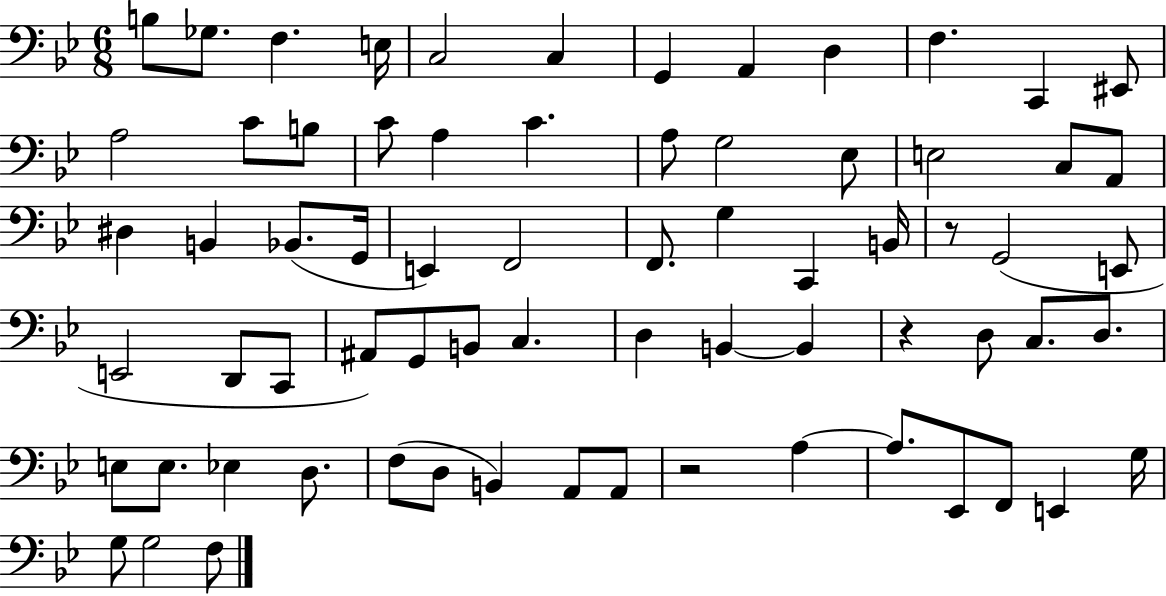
{
  \clef bass
  \numericTimeSignature
  \time 6/8
  \key bes \major
  b8 ges8. f4. e16 | c2 c4 | g,4 a,4 d4 | f4. c,4 eis,8 | \break a2 c'8 b8 | c'8 a4 c'4. | a8 g2 ees8 | e2 c8 a,8 | \break dis4 b,4 bes,8.( g,16 | e,4) f,2 | f,8. g4 c,4 b,16 | r8 g,2( e,8 | \break e,2 d,8 c,8 | ais,8) g,8 b,8 c4. | d4 b,4~ b,4 | r4 d8 c8. d8. | \break e8 e8. ees4 d8. | f8( d8 b,4) a,8 a,8 | r2 a4~ | a8. ees,8 f,8 e,4 g16 | \break g8 g2 f8 | \bar "|."
}